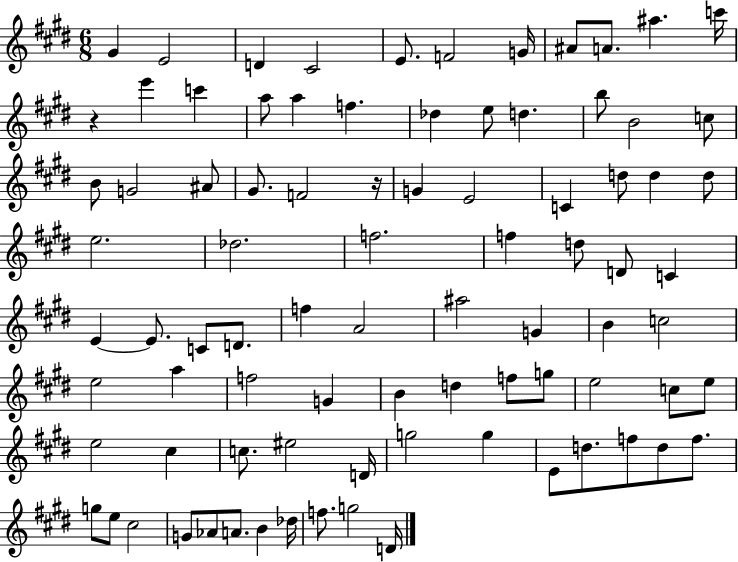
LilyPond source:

{
  \clef treble
  \numericTimeSignature
  \time 6/8
  \key e \major
  gis'4 e'2 | d'4 cis'2 | e'8. f'2 g'16 | ais'8 a'8. ais''4. c'''16 | \break r4 e'''4 c'''4 | a''8 a''4 f''4. | des''4 e''8 d''4. | b''8 b'2 c''8 | \break b'8 g'2 ais'8 | gis'8. f'2 r16 | g'4 e'2 | c'4 d''8 d''4 d''8 | \break e''2. | des''2. | f''2. | f''4 d''8 d'8 c'4 | \break e'4~ e'8. c'8 d'8. | f''4 a'2 | ais''2 g'4 | b'4 c''2 | \break e''2 a''4 | f''2 g'4 | b'4 d''4 f''8 g''8 | e''2 c''8 e''8 | \break e''2 cis''4 | c''8. eis''2 d'16 | g''2 g''4 | e'8 d''8. f''8 d''8 f''8. | \break g''8 e''8 cis''2 | g'8 aes'8 a'8. b'4 des''16 | f''8. g''2 d'16 | \bar "|."
}